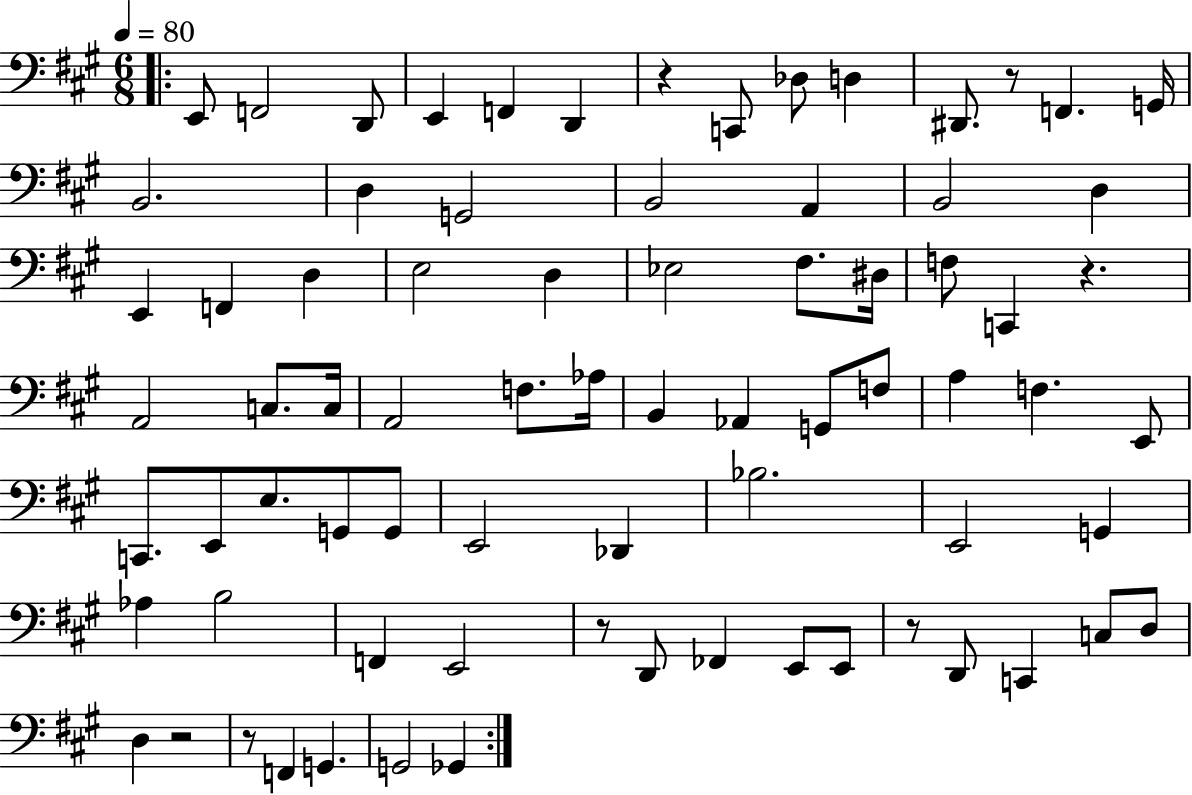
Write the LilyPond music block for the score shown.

{
  \clef bass
  \numericTimeSignature
  \time 6/8
  \key a \major
  \tempo 4 = 80
  \repeat volta 2 { \bar ".|:" e,8 f,2 d,8 | e,4 f,4 d,4 | r4 c,8 des8 d4 | dis,8. r8 f,4. g,16 | \break b,2. | d4 g,2 | b,2 a,4 | b,2 d4 | \break e,4 f,4 d4 | e2 d4 | ees2 fis8. dis16 | f8 c,4 r4. | \break a,2 c8. c16 | a,2 f8. aes16 | b,4 aes,4 g,8 f8 | a4 f4. e,8 | \break c,8. e,8 e8. g,8 g,8 | e,2 des,4 | bes2. | e,2 g,4 | \break aes4 b2 | f,4 e,2 | r8 d,8 fes,4 e,8 e,8 | r8 d,8 c,4 c8 d8 | \break d4 r2 | r8 f,4 g,4. | g,2 ges,4 | }
}